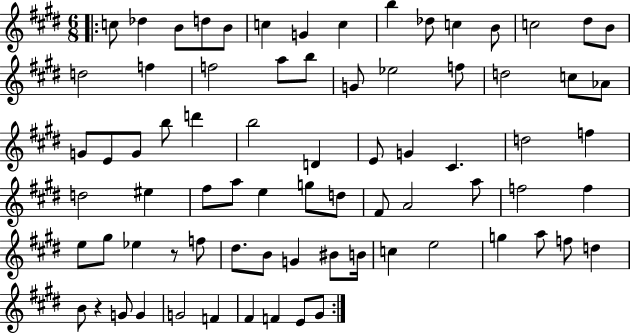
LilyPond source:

{
  \clef treble
  \numericTimeSignature
  \time 6/8
  \key e \major
  \repeat volta 2 { \bar ".|:" c''8 des''4 b'8 d''8 b'8 | c''4 g'4 c''4 | b''4 des''8 c''4 b'8 | c''2 dis''8 b'8 | \break d''2 f''4 | f''2 a''8 b''8 | g'8 ees''2 f''8 | d''2 c''8 aes'8 | \break g'8 e'8 g'8 b''8 d'''4 | b''2 d'4 | e'8 g'4 cis'4. | d''2 f''4 | \break d''2 eis''4 | fis''8 a''8 e''4 g''8 d''8 | fis'8 a'2 a''8 | f''2 f''4 | \break e''8 gis''8 ees''4 r8 f''8 | dis''8. b'8 g'4 bis'8 b'16 | c''4 e''2 | g''4 a''8 f''8 d''4 | \break b'8 r4 g'8 g'4 | g'2 f'4 | fis'4 f'4 e'8 gis'8 | }
}